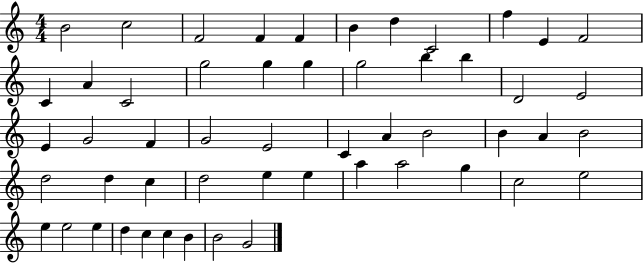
B4/h C5/h F4/h F4/q F4/q B4/q D5/q C4/h F5/q E4/q F4/h C4/q A4/q C4/h G5/h G5/q G5/q G5/h B5/q B5/q D4/h E4/h E4/q G4/h F4/q G4/h E4/h C4/q A4/q B4/h B4/q A4/q B4/h D5/h D5/q C5/q D5/h E5/q E5/q A5/q A5/h G5/q C5/h E5/h E5/q E5/h E5/q D5/q C5/q C5/q B4/q B4/h G4/h